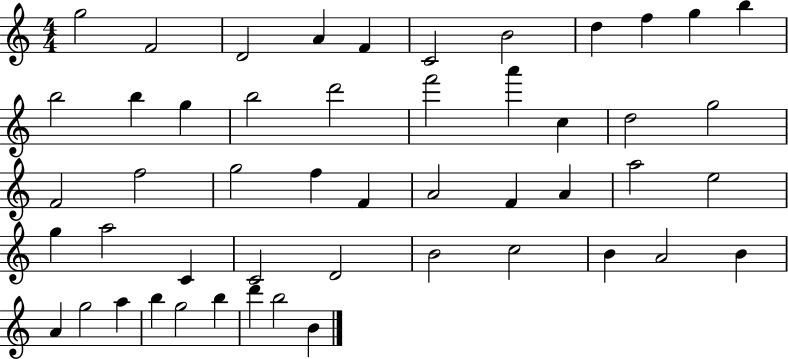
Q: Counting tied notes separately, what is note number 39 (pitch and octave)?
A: B4